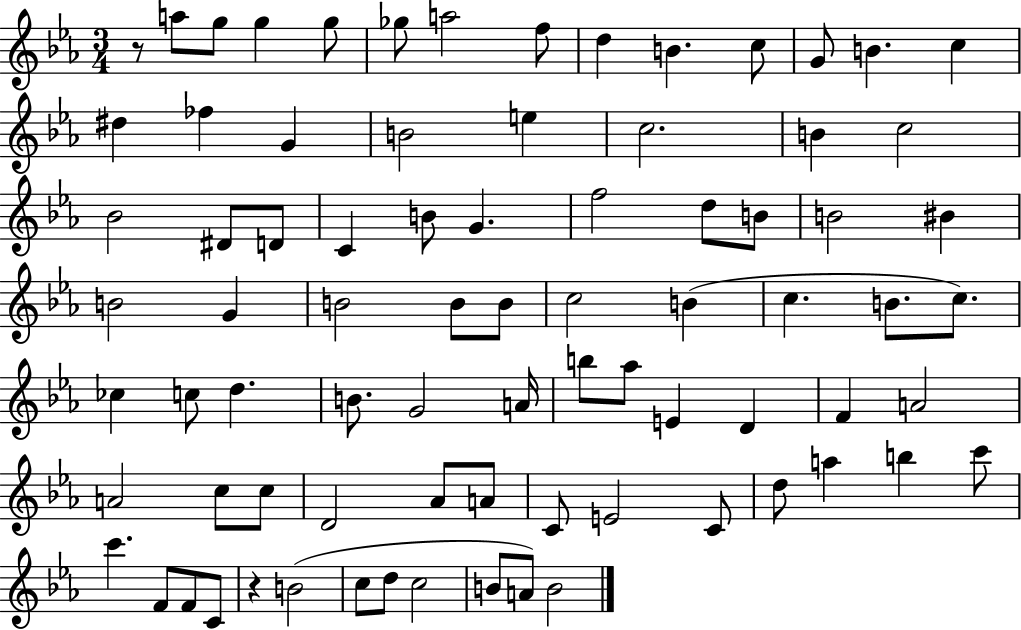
{
  \clef treble
  \numericTimeSignature
  \time 3/4
  \key ees \major
  r8 a''8 g''8 g''4 g''8 | ges''8 a''2 f''8 | d''4 b'4. c''8 | g'8 b'4. c''4 | \break dis''4 fes''4 g'4 | b'2 e''4 | c''2. | b'4 c''2 | \break bes'2 dis'8 d'8 | c'4 b'8 g'4. | f''2 d''8 b'8 | b'2 bis'4 | \break b'2 g'4 | b'2 b'8 b'8 | c''2 b'4( | c''4. b'8. c''8.) | \break ces''4 c''8 d''4. | b'8. g'2 a'16 | b''8 aes''8 e'4 d'4 | f'4 a'2 | \break a'2 c''8 c''8 | d'2 aes'8 a'8 | c'8 e'2 c'8 | d''8 a''4 b''4 c'''8 | \break c'''4. f'8 f'8 c'8 | r4 b'2( | c''8 d''8 c''2 | b'8 a'8) b'2 | \break \bar "|."
}